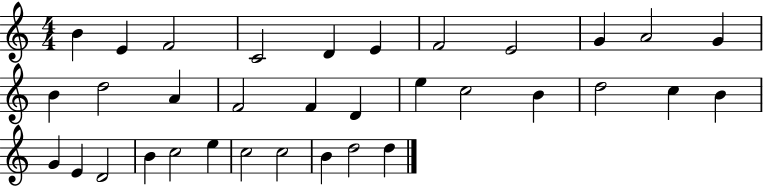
{
  \clef treble
  \numericTimeSignature
  \time 4/4
  \key c \major
  b'4 e'4 f'2 | c'2 d'4 e'4 | f'2 e'2 | g'4 a'2 g'4 | \break b'4 d''2 a'4 | f'2 f'4 d'4 | e''4 c''2 b'4 | d''2 c''4 b'4 | \break g'4 e'4 d'2 | b'4 c''2 e''4 | c''2 c''2 | b'4 d''2 d''4 | \break \bar "|."
}